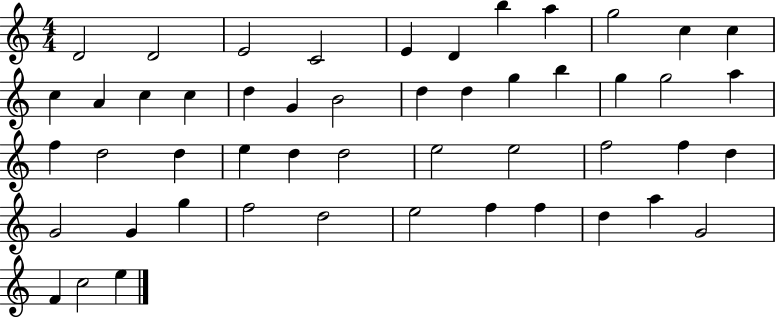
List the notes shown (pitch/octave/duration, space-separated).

D4/h D4/h E4/h C4/h E4/q D4/q B5/q A5/q G5/h C5/q C5/q C5/q A4/q C5/q C5/q D5/q G4/q B4/h D5/q D5/q G5/q B5/q G5/q G5/h A5/q F5/q D5/h D5/q E5/q D5/q D5/h E5/h E5/h F5/h F5/q D5/q G4/h G4/q G5/q F5/h D5/h E5/h F5/q F5/q D5/q A5/q G4/h F4/q C5/h E5/q